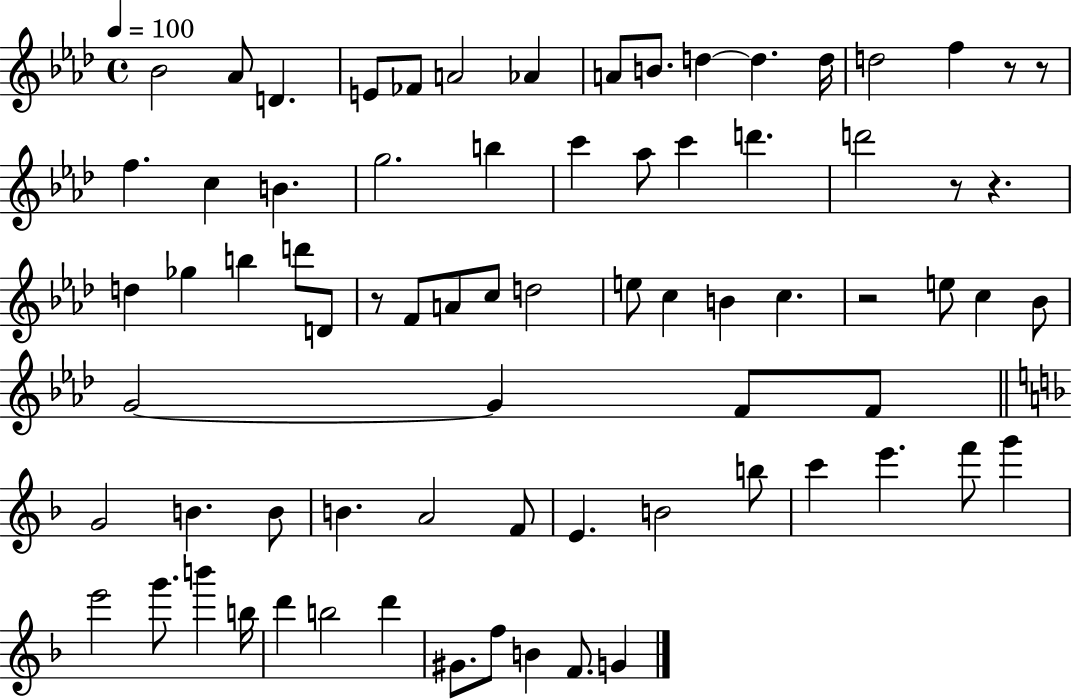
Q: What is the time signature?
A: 4/4